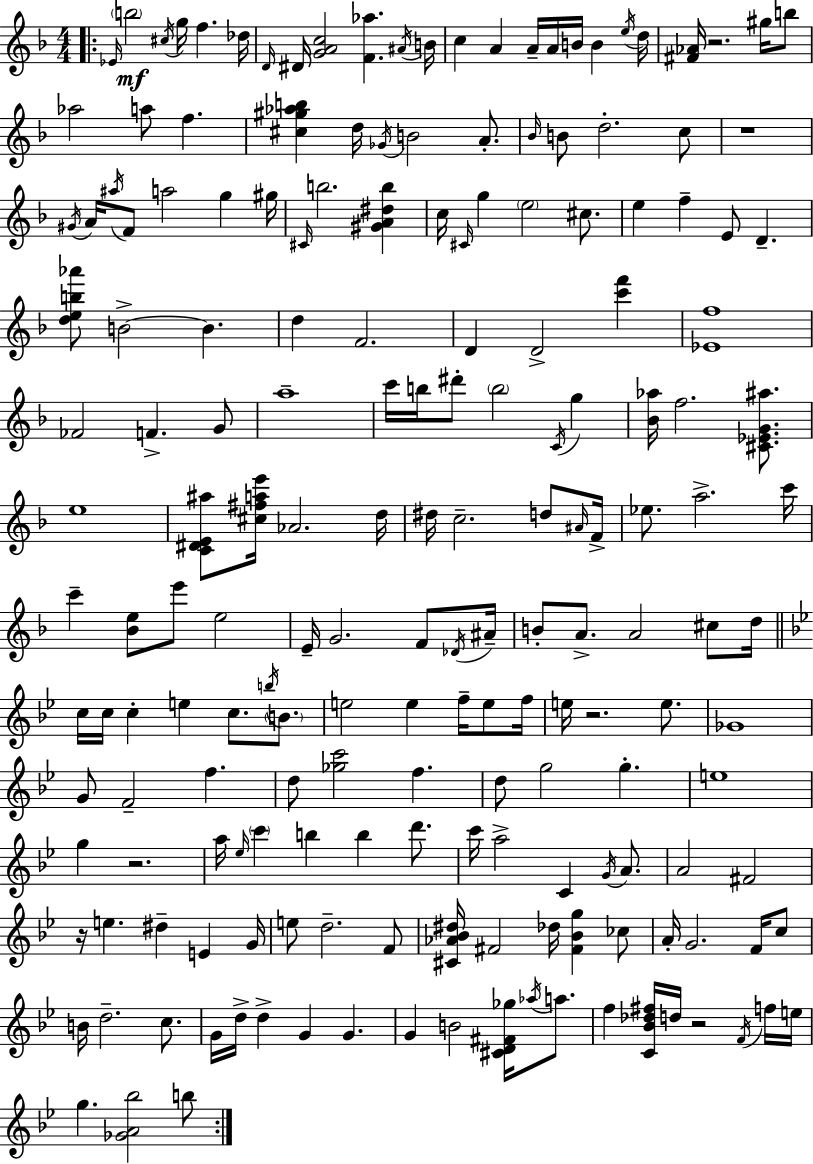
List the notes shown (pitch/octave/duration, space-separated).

{Eb4/s} B5/h {C#5/s} G5/s F5/q. Db5/s {D4/s} D#4/s [G4,A4,C5]/h [F4,Ab5]/q. {A#4/s} B4/s C5/q A4/q A4/s A4/s B4/s B4/q {E5/s} D5/s [F#4,Ab4]/s R/h. G#5/s B5/e Ab5/h A5/e F5/q. [C#5,G#5,Ab5,B5]/q D5/s {Gb4/s} B4/h A4/e. {Bb4/s} B4/e D5/h. C5/e R/w {G#4/s} A4/s {A#5/s} F4/e A5/h G5/q G#5/s {C#4/s} B5/h. [G#4,A4,D#5,B5]/q C5/s {C#4/s} G5/q E5/h C#5/e. E5/q F5/q E4/e D4/q. [D5,E5,B5,Ab6]/e B4/h B4/q. D5/q F4/h. D4/q D4/h [C6,F6]/q [Eb4,F5]/w Fb4/h F4/q. G4/e A5/w C6/s B5/s D#6/e B5/h {C4/s} G5/q [Bb4,Ab5]/s F5/h. [C#4,Eb4,G4,A#5]/e. E5/w [C4,D#4,E4,A#5]/e [C#5,F#5,A5,E6]/s Ab4/h. D5/s D#5/s C5/h. D5/e {A#4/s} F4/s Eb5/e. A5/h. C6/s C6/q [Bb4,E5]/e E6/e E5/h E4/s G4/h. F4/e {Db4/s} A#4/s B4/e A4/e. A4/h C#5/e D5/s C5/s C5/s C5/q E5/q C5/e. {B5/s} B4/e. E5/h E5/q F5/s E5/e F5/s E5/s R/h. E5/e. Gb4/w G4/e F4/h F5/q. D5/e [Gb5,C6]/h F5/q. D5/e G5/h G5/q. E5/w G5/q R/h. A5/s {Eb5/s} C6/q B5/q B5/q D6/e. C6/s A5/h C4/q {G4/s} A4/e. A4/h F#4/h R/s E5/q. D#5/q E4/q G4/s E5/e D5/h. F4/e [C#4,Ab4,Bb4,D#5]/s F#4/h Db5/s [F#4,Bb4,G5]/q Cb5/e A4/s G4/h. F4/s C5/e B4/s D5/h. C5/e. G4/s D5/s D5/q G4/q G4/q. G4/q B4/h [C#4,D4,F#4,Gb5]/s {Ab5/s} A5/e. F5/q [C4,Bb4,Db5,F#5]/s D5/s R/h {F4/s} F5/s E5/s G5/q. [Gb4,A4,Bb5]/h B5/e